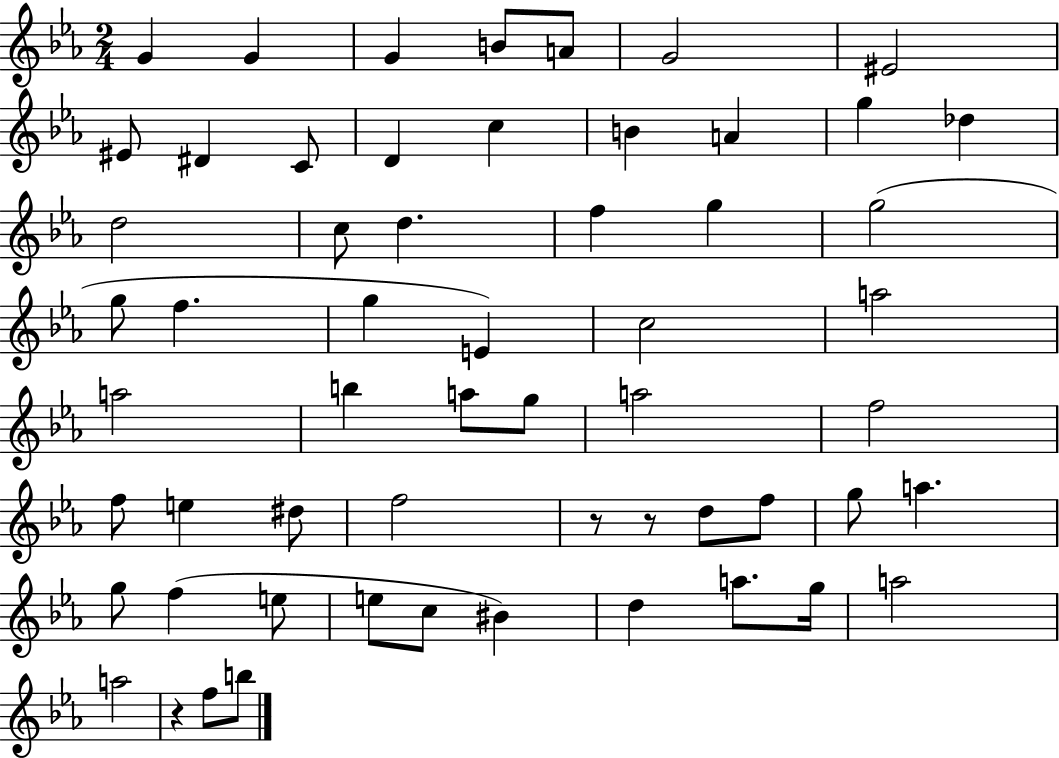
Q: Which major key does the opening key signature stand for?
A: Eb major